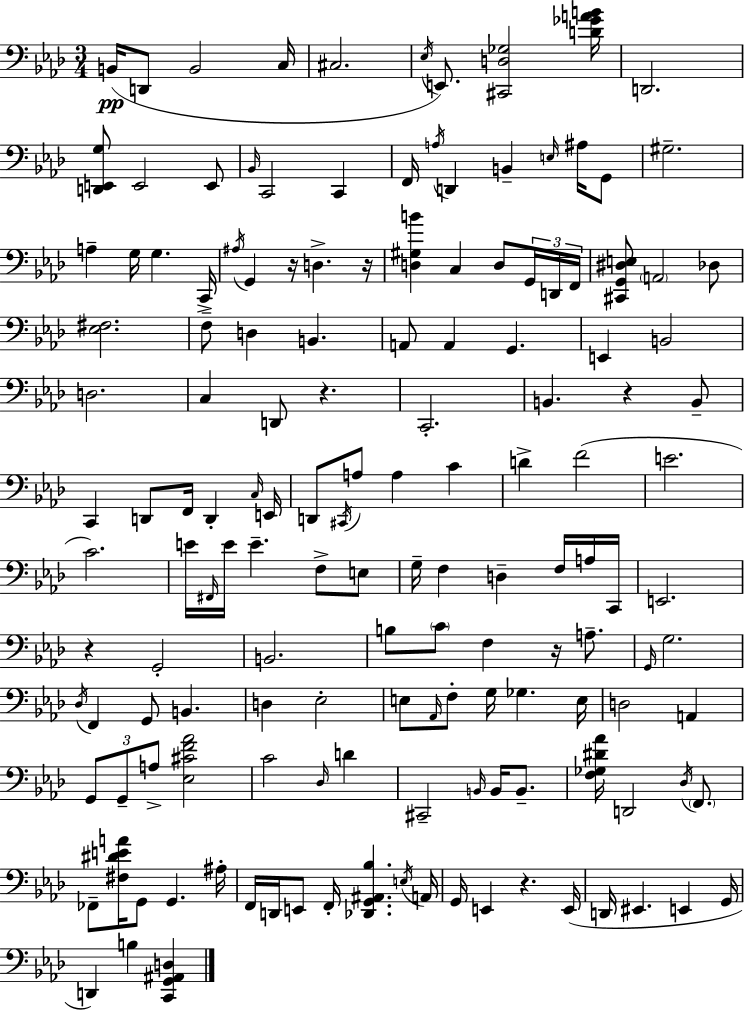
B2/s D2/e B2/h C3/s C#3/h. {Eb3/s} E2/e. [C#2,D3,Gb3]/h [D4,Gb4,A4,B4]/s D2/h. [D2,E2,G3]/e E2/h E2/e {Bb2/s} C2/h C2/q F2/s {A3/s} D2/q B2/q {E3/s} A#3/s G2/e G#3/h. A3/q G3/s G3/q. C2/s {A#3/s} G2/q R/s D3/q. R/s [D3,G#3,B4]/q C3/q D3/e 3(G2/s D2/s F2/s) [C#2,G2,D#3,E3]/e A2/h Db3/e [Eb3,F#3]/h. F3/e D3/q B2/q. A2/e A2/q G2/q. E2/q B2/h D3/h. C3/q D2/e R/q. C2/h. B2/q. R/q B2/e C2/q D2/e F2/s D2/q {C3/s} E2/s D2/e {C#2/s} A3/e A3/q C4/q D4/q F4/h E4/h. C4/h. E4/s {F#2/s} E4/s E4/q. F3/e E3/e G3/s F3/q D3/q F3/s A3/s C2/s E2/h. R/q G2/h B2/h. B3/e C4/e F3/q R/s A3/e. {G2/s} G3/h. {Db3/s} F2/q G2/e B2/q. D3/q Eb3/h E3/e {Ab2/s} F3/e G3/s Gb3/q. E3/s D3/h A2/q 3(G2/e G2/e A3/e) [Eb3,C#4,F4,Ab4]/h C4/h {Db3/s} D4/q C#2/h {B2/s} B2/s B2/e. [F3,Gb3,D#4,Ab4]/s D2/h {Db3/s} F2/e. Fb2/e [F#3,D#4,E4,A4]/s G2/e G2/q. A#3/s F2/s D2/s E2/e F2/s [Db2,G2,A#2,Bb3]/q. {E3/s} A2/s G2/s E2/q R/q. E2/s D2/s E#2/q. E2/q G2/s D2/q B3/q [C2,G2,A#2,D3]/q